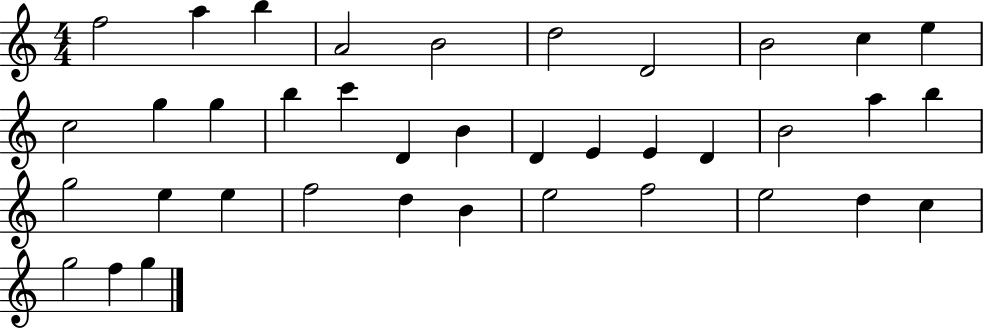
F5/h A5/q B5/q A4/h B4/h D5/h D4/h B4/h C5/q E5/q C5/h G5/q G5/q B5/q C6/q D4/q B4/q D4/q E4/q E4/q D4/q B4/h A5/q B5/q G5/h E5/q E5/q F5/h D5/q B4/q E5/h F5/h E5/h D5/q C5/q G5/h F5/q G5/q